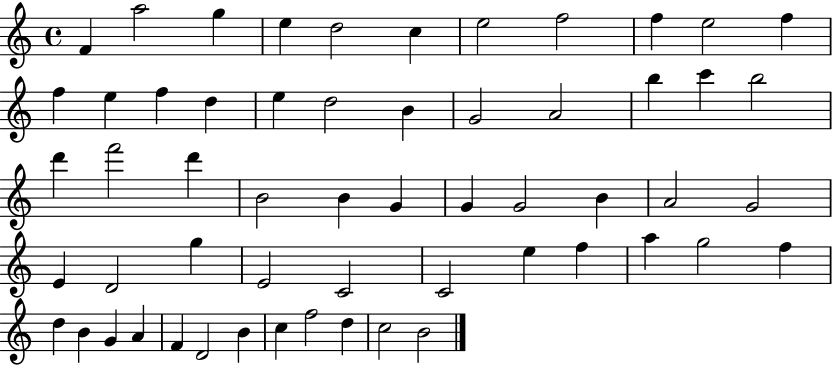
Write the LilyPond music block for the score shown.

{
  \clef treble
  \time 4/4
  \defaultTimeSignature
  \key c \major
  f'4 a''2 g''4 | e''4 d''2 c''4 | e''2 f''2 | f''4 e''2 f''4 | \break f''4 e''4 f''4 d''4 | e''4 d''2 b'4 | g'2 a'2 | b''4 c'''4 b''2 | \break d'''4 f'''2 d'''4 | b'2 b'4 g'4 | g'4 g'2 b'4 | a'2 g'2 | \break e'4 d'2 g''4 | e'2 c'2 | c'2 e''4 f''4 | a''4 g''2 f''4 | \break d''4 b'4 g'4 a'4 | f'4 d'2 b'4 | c''4 f''2 d''4 | c''2 b'2 | \break \bar "|."
}